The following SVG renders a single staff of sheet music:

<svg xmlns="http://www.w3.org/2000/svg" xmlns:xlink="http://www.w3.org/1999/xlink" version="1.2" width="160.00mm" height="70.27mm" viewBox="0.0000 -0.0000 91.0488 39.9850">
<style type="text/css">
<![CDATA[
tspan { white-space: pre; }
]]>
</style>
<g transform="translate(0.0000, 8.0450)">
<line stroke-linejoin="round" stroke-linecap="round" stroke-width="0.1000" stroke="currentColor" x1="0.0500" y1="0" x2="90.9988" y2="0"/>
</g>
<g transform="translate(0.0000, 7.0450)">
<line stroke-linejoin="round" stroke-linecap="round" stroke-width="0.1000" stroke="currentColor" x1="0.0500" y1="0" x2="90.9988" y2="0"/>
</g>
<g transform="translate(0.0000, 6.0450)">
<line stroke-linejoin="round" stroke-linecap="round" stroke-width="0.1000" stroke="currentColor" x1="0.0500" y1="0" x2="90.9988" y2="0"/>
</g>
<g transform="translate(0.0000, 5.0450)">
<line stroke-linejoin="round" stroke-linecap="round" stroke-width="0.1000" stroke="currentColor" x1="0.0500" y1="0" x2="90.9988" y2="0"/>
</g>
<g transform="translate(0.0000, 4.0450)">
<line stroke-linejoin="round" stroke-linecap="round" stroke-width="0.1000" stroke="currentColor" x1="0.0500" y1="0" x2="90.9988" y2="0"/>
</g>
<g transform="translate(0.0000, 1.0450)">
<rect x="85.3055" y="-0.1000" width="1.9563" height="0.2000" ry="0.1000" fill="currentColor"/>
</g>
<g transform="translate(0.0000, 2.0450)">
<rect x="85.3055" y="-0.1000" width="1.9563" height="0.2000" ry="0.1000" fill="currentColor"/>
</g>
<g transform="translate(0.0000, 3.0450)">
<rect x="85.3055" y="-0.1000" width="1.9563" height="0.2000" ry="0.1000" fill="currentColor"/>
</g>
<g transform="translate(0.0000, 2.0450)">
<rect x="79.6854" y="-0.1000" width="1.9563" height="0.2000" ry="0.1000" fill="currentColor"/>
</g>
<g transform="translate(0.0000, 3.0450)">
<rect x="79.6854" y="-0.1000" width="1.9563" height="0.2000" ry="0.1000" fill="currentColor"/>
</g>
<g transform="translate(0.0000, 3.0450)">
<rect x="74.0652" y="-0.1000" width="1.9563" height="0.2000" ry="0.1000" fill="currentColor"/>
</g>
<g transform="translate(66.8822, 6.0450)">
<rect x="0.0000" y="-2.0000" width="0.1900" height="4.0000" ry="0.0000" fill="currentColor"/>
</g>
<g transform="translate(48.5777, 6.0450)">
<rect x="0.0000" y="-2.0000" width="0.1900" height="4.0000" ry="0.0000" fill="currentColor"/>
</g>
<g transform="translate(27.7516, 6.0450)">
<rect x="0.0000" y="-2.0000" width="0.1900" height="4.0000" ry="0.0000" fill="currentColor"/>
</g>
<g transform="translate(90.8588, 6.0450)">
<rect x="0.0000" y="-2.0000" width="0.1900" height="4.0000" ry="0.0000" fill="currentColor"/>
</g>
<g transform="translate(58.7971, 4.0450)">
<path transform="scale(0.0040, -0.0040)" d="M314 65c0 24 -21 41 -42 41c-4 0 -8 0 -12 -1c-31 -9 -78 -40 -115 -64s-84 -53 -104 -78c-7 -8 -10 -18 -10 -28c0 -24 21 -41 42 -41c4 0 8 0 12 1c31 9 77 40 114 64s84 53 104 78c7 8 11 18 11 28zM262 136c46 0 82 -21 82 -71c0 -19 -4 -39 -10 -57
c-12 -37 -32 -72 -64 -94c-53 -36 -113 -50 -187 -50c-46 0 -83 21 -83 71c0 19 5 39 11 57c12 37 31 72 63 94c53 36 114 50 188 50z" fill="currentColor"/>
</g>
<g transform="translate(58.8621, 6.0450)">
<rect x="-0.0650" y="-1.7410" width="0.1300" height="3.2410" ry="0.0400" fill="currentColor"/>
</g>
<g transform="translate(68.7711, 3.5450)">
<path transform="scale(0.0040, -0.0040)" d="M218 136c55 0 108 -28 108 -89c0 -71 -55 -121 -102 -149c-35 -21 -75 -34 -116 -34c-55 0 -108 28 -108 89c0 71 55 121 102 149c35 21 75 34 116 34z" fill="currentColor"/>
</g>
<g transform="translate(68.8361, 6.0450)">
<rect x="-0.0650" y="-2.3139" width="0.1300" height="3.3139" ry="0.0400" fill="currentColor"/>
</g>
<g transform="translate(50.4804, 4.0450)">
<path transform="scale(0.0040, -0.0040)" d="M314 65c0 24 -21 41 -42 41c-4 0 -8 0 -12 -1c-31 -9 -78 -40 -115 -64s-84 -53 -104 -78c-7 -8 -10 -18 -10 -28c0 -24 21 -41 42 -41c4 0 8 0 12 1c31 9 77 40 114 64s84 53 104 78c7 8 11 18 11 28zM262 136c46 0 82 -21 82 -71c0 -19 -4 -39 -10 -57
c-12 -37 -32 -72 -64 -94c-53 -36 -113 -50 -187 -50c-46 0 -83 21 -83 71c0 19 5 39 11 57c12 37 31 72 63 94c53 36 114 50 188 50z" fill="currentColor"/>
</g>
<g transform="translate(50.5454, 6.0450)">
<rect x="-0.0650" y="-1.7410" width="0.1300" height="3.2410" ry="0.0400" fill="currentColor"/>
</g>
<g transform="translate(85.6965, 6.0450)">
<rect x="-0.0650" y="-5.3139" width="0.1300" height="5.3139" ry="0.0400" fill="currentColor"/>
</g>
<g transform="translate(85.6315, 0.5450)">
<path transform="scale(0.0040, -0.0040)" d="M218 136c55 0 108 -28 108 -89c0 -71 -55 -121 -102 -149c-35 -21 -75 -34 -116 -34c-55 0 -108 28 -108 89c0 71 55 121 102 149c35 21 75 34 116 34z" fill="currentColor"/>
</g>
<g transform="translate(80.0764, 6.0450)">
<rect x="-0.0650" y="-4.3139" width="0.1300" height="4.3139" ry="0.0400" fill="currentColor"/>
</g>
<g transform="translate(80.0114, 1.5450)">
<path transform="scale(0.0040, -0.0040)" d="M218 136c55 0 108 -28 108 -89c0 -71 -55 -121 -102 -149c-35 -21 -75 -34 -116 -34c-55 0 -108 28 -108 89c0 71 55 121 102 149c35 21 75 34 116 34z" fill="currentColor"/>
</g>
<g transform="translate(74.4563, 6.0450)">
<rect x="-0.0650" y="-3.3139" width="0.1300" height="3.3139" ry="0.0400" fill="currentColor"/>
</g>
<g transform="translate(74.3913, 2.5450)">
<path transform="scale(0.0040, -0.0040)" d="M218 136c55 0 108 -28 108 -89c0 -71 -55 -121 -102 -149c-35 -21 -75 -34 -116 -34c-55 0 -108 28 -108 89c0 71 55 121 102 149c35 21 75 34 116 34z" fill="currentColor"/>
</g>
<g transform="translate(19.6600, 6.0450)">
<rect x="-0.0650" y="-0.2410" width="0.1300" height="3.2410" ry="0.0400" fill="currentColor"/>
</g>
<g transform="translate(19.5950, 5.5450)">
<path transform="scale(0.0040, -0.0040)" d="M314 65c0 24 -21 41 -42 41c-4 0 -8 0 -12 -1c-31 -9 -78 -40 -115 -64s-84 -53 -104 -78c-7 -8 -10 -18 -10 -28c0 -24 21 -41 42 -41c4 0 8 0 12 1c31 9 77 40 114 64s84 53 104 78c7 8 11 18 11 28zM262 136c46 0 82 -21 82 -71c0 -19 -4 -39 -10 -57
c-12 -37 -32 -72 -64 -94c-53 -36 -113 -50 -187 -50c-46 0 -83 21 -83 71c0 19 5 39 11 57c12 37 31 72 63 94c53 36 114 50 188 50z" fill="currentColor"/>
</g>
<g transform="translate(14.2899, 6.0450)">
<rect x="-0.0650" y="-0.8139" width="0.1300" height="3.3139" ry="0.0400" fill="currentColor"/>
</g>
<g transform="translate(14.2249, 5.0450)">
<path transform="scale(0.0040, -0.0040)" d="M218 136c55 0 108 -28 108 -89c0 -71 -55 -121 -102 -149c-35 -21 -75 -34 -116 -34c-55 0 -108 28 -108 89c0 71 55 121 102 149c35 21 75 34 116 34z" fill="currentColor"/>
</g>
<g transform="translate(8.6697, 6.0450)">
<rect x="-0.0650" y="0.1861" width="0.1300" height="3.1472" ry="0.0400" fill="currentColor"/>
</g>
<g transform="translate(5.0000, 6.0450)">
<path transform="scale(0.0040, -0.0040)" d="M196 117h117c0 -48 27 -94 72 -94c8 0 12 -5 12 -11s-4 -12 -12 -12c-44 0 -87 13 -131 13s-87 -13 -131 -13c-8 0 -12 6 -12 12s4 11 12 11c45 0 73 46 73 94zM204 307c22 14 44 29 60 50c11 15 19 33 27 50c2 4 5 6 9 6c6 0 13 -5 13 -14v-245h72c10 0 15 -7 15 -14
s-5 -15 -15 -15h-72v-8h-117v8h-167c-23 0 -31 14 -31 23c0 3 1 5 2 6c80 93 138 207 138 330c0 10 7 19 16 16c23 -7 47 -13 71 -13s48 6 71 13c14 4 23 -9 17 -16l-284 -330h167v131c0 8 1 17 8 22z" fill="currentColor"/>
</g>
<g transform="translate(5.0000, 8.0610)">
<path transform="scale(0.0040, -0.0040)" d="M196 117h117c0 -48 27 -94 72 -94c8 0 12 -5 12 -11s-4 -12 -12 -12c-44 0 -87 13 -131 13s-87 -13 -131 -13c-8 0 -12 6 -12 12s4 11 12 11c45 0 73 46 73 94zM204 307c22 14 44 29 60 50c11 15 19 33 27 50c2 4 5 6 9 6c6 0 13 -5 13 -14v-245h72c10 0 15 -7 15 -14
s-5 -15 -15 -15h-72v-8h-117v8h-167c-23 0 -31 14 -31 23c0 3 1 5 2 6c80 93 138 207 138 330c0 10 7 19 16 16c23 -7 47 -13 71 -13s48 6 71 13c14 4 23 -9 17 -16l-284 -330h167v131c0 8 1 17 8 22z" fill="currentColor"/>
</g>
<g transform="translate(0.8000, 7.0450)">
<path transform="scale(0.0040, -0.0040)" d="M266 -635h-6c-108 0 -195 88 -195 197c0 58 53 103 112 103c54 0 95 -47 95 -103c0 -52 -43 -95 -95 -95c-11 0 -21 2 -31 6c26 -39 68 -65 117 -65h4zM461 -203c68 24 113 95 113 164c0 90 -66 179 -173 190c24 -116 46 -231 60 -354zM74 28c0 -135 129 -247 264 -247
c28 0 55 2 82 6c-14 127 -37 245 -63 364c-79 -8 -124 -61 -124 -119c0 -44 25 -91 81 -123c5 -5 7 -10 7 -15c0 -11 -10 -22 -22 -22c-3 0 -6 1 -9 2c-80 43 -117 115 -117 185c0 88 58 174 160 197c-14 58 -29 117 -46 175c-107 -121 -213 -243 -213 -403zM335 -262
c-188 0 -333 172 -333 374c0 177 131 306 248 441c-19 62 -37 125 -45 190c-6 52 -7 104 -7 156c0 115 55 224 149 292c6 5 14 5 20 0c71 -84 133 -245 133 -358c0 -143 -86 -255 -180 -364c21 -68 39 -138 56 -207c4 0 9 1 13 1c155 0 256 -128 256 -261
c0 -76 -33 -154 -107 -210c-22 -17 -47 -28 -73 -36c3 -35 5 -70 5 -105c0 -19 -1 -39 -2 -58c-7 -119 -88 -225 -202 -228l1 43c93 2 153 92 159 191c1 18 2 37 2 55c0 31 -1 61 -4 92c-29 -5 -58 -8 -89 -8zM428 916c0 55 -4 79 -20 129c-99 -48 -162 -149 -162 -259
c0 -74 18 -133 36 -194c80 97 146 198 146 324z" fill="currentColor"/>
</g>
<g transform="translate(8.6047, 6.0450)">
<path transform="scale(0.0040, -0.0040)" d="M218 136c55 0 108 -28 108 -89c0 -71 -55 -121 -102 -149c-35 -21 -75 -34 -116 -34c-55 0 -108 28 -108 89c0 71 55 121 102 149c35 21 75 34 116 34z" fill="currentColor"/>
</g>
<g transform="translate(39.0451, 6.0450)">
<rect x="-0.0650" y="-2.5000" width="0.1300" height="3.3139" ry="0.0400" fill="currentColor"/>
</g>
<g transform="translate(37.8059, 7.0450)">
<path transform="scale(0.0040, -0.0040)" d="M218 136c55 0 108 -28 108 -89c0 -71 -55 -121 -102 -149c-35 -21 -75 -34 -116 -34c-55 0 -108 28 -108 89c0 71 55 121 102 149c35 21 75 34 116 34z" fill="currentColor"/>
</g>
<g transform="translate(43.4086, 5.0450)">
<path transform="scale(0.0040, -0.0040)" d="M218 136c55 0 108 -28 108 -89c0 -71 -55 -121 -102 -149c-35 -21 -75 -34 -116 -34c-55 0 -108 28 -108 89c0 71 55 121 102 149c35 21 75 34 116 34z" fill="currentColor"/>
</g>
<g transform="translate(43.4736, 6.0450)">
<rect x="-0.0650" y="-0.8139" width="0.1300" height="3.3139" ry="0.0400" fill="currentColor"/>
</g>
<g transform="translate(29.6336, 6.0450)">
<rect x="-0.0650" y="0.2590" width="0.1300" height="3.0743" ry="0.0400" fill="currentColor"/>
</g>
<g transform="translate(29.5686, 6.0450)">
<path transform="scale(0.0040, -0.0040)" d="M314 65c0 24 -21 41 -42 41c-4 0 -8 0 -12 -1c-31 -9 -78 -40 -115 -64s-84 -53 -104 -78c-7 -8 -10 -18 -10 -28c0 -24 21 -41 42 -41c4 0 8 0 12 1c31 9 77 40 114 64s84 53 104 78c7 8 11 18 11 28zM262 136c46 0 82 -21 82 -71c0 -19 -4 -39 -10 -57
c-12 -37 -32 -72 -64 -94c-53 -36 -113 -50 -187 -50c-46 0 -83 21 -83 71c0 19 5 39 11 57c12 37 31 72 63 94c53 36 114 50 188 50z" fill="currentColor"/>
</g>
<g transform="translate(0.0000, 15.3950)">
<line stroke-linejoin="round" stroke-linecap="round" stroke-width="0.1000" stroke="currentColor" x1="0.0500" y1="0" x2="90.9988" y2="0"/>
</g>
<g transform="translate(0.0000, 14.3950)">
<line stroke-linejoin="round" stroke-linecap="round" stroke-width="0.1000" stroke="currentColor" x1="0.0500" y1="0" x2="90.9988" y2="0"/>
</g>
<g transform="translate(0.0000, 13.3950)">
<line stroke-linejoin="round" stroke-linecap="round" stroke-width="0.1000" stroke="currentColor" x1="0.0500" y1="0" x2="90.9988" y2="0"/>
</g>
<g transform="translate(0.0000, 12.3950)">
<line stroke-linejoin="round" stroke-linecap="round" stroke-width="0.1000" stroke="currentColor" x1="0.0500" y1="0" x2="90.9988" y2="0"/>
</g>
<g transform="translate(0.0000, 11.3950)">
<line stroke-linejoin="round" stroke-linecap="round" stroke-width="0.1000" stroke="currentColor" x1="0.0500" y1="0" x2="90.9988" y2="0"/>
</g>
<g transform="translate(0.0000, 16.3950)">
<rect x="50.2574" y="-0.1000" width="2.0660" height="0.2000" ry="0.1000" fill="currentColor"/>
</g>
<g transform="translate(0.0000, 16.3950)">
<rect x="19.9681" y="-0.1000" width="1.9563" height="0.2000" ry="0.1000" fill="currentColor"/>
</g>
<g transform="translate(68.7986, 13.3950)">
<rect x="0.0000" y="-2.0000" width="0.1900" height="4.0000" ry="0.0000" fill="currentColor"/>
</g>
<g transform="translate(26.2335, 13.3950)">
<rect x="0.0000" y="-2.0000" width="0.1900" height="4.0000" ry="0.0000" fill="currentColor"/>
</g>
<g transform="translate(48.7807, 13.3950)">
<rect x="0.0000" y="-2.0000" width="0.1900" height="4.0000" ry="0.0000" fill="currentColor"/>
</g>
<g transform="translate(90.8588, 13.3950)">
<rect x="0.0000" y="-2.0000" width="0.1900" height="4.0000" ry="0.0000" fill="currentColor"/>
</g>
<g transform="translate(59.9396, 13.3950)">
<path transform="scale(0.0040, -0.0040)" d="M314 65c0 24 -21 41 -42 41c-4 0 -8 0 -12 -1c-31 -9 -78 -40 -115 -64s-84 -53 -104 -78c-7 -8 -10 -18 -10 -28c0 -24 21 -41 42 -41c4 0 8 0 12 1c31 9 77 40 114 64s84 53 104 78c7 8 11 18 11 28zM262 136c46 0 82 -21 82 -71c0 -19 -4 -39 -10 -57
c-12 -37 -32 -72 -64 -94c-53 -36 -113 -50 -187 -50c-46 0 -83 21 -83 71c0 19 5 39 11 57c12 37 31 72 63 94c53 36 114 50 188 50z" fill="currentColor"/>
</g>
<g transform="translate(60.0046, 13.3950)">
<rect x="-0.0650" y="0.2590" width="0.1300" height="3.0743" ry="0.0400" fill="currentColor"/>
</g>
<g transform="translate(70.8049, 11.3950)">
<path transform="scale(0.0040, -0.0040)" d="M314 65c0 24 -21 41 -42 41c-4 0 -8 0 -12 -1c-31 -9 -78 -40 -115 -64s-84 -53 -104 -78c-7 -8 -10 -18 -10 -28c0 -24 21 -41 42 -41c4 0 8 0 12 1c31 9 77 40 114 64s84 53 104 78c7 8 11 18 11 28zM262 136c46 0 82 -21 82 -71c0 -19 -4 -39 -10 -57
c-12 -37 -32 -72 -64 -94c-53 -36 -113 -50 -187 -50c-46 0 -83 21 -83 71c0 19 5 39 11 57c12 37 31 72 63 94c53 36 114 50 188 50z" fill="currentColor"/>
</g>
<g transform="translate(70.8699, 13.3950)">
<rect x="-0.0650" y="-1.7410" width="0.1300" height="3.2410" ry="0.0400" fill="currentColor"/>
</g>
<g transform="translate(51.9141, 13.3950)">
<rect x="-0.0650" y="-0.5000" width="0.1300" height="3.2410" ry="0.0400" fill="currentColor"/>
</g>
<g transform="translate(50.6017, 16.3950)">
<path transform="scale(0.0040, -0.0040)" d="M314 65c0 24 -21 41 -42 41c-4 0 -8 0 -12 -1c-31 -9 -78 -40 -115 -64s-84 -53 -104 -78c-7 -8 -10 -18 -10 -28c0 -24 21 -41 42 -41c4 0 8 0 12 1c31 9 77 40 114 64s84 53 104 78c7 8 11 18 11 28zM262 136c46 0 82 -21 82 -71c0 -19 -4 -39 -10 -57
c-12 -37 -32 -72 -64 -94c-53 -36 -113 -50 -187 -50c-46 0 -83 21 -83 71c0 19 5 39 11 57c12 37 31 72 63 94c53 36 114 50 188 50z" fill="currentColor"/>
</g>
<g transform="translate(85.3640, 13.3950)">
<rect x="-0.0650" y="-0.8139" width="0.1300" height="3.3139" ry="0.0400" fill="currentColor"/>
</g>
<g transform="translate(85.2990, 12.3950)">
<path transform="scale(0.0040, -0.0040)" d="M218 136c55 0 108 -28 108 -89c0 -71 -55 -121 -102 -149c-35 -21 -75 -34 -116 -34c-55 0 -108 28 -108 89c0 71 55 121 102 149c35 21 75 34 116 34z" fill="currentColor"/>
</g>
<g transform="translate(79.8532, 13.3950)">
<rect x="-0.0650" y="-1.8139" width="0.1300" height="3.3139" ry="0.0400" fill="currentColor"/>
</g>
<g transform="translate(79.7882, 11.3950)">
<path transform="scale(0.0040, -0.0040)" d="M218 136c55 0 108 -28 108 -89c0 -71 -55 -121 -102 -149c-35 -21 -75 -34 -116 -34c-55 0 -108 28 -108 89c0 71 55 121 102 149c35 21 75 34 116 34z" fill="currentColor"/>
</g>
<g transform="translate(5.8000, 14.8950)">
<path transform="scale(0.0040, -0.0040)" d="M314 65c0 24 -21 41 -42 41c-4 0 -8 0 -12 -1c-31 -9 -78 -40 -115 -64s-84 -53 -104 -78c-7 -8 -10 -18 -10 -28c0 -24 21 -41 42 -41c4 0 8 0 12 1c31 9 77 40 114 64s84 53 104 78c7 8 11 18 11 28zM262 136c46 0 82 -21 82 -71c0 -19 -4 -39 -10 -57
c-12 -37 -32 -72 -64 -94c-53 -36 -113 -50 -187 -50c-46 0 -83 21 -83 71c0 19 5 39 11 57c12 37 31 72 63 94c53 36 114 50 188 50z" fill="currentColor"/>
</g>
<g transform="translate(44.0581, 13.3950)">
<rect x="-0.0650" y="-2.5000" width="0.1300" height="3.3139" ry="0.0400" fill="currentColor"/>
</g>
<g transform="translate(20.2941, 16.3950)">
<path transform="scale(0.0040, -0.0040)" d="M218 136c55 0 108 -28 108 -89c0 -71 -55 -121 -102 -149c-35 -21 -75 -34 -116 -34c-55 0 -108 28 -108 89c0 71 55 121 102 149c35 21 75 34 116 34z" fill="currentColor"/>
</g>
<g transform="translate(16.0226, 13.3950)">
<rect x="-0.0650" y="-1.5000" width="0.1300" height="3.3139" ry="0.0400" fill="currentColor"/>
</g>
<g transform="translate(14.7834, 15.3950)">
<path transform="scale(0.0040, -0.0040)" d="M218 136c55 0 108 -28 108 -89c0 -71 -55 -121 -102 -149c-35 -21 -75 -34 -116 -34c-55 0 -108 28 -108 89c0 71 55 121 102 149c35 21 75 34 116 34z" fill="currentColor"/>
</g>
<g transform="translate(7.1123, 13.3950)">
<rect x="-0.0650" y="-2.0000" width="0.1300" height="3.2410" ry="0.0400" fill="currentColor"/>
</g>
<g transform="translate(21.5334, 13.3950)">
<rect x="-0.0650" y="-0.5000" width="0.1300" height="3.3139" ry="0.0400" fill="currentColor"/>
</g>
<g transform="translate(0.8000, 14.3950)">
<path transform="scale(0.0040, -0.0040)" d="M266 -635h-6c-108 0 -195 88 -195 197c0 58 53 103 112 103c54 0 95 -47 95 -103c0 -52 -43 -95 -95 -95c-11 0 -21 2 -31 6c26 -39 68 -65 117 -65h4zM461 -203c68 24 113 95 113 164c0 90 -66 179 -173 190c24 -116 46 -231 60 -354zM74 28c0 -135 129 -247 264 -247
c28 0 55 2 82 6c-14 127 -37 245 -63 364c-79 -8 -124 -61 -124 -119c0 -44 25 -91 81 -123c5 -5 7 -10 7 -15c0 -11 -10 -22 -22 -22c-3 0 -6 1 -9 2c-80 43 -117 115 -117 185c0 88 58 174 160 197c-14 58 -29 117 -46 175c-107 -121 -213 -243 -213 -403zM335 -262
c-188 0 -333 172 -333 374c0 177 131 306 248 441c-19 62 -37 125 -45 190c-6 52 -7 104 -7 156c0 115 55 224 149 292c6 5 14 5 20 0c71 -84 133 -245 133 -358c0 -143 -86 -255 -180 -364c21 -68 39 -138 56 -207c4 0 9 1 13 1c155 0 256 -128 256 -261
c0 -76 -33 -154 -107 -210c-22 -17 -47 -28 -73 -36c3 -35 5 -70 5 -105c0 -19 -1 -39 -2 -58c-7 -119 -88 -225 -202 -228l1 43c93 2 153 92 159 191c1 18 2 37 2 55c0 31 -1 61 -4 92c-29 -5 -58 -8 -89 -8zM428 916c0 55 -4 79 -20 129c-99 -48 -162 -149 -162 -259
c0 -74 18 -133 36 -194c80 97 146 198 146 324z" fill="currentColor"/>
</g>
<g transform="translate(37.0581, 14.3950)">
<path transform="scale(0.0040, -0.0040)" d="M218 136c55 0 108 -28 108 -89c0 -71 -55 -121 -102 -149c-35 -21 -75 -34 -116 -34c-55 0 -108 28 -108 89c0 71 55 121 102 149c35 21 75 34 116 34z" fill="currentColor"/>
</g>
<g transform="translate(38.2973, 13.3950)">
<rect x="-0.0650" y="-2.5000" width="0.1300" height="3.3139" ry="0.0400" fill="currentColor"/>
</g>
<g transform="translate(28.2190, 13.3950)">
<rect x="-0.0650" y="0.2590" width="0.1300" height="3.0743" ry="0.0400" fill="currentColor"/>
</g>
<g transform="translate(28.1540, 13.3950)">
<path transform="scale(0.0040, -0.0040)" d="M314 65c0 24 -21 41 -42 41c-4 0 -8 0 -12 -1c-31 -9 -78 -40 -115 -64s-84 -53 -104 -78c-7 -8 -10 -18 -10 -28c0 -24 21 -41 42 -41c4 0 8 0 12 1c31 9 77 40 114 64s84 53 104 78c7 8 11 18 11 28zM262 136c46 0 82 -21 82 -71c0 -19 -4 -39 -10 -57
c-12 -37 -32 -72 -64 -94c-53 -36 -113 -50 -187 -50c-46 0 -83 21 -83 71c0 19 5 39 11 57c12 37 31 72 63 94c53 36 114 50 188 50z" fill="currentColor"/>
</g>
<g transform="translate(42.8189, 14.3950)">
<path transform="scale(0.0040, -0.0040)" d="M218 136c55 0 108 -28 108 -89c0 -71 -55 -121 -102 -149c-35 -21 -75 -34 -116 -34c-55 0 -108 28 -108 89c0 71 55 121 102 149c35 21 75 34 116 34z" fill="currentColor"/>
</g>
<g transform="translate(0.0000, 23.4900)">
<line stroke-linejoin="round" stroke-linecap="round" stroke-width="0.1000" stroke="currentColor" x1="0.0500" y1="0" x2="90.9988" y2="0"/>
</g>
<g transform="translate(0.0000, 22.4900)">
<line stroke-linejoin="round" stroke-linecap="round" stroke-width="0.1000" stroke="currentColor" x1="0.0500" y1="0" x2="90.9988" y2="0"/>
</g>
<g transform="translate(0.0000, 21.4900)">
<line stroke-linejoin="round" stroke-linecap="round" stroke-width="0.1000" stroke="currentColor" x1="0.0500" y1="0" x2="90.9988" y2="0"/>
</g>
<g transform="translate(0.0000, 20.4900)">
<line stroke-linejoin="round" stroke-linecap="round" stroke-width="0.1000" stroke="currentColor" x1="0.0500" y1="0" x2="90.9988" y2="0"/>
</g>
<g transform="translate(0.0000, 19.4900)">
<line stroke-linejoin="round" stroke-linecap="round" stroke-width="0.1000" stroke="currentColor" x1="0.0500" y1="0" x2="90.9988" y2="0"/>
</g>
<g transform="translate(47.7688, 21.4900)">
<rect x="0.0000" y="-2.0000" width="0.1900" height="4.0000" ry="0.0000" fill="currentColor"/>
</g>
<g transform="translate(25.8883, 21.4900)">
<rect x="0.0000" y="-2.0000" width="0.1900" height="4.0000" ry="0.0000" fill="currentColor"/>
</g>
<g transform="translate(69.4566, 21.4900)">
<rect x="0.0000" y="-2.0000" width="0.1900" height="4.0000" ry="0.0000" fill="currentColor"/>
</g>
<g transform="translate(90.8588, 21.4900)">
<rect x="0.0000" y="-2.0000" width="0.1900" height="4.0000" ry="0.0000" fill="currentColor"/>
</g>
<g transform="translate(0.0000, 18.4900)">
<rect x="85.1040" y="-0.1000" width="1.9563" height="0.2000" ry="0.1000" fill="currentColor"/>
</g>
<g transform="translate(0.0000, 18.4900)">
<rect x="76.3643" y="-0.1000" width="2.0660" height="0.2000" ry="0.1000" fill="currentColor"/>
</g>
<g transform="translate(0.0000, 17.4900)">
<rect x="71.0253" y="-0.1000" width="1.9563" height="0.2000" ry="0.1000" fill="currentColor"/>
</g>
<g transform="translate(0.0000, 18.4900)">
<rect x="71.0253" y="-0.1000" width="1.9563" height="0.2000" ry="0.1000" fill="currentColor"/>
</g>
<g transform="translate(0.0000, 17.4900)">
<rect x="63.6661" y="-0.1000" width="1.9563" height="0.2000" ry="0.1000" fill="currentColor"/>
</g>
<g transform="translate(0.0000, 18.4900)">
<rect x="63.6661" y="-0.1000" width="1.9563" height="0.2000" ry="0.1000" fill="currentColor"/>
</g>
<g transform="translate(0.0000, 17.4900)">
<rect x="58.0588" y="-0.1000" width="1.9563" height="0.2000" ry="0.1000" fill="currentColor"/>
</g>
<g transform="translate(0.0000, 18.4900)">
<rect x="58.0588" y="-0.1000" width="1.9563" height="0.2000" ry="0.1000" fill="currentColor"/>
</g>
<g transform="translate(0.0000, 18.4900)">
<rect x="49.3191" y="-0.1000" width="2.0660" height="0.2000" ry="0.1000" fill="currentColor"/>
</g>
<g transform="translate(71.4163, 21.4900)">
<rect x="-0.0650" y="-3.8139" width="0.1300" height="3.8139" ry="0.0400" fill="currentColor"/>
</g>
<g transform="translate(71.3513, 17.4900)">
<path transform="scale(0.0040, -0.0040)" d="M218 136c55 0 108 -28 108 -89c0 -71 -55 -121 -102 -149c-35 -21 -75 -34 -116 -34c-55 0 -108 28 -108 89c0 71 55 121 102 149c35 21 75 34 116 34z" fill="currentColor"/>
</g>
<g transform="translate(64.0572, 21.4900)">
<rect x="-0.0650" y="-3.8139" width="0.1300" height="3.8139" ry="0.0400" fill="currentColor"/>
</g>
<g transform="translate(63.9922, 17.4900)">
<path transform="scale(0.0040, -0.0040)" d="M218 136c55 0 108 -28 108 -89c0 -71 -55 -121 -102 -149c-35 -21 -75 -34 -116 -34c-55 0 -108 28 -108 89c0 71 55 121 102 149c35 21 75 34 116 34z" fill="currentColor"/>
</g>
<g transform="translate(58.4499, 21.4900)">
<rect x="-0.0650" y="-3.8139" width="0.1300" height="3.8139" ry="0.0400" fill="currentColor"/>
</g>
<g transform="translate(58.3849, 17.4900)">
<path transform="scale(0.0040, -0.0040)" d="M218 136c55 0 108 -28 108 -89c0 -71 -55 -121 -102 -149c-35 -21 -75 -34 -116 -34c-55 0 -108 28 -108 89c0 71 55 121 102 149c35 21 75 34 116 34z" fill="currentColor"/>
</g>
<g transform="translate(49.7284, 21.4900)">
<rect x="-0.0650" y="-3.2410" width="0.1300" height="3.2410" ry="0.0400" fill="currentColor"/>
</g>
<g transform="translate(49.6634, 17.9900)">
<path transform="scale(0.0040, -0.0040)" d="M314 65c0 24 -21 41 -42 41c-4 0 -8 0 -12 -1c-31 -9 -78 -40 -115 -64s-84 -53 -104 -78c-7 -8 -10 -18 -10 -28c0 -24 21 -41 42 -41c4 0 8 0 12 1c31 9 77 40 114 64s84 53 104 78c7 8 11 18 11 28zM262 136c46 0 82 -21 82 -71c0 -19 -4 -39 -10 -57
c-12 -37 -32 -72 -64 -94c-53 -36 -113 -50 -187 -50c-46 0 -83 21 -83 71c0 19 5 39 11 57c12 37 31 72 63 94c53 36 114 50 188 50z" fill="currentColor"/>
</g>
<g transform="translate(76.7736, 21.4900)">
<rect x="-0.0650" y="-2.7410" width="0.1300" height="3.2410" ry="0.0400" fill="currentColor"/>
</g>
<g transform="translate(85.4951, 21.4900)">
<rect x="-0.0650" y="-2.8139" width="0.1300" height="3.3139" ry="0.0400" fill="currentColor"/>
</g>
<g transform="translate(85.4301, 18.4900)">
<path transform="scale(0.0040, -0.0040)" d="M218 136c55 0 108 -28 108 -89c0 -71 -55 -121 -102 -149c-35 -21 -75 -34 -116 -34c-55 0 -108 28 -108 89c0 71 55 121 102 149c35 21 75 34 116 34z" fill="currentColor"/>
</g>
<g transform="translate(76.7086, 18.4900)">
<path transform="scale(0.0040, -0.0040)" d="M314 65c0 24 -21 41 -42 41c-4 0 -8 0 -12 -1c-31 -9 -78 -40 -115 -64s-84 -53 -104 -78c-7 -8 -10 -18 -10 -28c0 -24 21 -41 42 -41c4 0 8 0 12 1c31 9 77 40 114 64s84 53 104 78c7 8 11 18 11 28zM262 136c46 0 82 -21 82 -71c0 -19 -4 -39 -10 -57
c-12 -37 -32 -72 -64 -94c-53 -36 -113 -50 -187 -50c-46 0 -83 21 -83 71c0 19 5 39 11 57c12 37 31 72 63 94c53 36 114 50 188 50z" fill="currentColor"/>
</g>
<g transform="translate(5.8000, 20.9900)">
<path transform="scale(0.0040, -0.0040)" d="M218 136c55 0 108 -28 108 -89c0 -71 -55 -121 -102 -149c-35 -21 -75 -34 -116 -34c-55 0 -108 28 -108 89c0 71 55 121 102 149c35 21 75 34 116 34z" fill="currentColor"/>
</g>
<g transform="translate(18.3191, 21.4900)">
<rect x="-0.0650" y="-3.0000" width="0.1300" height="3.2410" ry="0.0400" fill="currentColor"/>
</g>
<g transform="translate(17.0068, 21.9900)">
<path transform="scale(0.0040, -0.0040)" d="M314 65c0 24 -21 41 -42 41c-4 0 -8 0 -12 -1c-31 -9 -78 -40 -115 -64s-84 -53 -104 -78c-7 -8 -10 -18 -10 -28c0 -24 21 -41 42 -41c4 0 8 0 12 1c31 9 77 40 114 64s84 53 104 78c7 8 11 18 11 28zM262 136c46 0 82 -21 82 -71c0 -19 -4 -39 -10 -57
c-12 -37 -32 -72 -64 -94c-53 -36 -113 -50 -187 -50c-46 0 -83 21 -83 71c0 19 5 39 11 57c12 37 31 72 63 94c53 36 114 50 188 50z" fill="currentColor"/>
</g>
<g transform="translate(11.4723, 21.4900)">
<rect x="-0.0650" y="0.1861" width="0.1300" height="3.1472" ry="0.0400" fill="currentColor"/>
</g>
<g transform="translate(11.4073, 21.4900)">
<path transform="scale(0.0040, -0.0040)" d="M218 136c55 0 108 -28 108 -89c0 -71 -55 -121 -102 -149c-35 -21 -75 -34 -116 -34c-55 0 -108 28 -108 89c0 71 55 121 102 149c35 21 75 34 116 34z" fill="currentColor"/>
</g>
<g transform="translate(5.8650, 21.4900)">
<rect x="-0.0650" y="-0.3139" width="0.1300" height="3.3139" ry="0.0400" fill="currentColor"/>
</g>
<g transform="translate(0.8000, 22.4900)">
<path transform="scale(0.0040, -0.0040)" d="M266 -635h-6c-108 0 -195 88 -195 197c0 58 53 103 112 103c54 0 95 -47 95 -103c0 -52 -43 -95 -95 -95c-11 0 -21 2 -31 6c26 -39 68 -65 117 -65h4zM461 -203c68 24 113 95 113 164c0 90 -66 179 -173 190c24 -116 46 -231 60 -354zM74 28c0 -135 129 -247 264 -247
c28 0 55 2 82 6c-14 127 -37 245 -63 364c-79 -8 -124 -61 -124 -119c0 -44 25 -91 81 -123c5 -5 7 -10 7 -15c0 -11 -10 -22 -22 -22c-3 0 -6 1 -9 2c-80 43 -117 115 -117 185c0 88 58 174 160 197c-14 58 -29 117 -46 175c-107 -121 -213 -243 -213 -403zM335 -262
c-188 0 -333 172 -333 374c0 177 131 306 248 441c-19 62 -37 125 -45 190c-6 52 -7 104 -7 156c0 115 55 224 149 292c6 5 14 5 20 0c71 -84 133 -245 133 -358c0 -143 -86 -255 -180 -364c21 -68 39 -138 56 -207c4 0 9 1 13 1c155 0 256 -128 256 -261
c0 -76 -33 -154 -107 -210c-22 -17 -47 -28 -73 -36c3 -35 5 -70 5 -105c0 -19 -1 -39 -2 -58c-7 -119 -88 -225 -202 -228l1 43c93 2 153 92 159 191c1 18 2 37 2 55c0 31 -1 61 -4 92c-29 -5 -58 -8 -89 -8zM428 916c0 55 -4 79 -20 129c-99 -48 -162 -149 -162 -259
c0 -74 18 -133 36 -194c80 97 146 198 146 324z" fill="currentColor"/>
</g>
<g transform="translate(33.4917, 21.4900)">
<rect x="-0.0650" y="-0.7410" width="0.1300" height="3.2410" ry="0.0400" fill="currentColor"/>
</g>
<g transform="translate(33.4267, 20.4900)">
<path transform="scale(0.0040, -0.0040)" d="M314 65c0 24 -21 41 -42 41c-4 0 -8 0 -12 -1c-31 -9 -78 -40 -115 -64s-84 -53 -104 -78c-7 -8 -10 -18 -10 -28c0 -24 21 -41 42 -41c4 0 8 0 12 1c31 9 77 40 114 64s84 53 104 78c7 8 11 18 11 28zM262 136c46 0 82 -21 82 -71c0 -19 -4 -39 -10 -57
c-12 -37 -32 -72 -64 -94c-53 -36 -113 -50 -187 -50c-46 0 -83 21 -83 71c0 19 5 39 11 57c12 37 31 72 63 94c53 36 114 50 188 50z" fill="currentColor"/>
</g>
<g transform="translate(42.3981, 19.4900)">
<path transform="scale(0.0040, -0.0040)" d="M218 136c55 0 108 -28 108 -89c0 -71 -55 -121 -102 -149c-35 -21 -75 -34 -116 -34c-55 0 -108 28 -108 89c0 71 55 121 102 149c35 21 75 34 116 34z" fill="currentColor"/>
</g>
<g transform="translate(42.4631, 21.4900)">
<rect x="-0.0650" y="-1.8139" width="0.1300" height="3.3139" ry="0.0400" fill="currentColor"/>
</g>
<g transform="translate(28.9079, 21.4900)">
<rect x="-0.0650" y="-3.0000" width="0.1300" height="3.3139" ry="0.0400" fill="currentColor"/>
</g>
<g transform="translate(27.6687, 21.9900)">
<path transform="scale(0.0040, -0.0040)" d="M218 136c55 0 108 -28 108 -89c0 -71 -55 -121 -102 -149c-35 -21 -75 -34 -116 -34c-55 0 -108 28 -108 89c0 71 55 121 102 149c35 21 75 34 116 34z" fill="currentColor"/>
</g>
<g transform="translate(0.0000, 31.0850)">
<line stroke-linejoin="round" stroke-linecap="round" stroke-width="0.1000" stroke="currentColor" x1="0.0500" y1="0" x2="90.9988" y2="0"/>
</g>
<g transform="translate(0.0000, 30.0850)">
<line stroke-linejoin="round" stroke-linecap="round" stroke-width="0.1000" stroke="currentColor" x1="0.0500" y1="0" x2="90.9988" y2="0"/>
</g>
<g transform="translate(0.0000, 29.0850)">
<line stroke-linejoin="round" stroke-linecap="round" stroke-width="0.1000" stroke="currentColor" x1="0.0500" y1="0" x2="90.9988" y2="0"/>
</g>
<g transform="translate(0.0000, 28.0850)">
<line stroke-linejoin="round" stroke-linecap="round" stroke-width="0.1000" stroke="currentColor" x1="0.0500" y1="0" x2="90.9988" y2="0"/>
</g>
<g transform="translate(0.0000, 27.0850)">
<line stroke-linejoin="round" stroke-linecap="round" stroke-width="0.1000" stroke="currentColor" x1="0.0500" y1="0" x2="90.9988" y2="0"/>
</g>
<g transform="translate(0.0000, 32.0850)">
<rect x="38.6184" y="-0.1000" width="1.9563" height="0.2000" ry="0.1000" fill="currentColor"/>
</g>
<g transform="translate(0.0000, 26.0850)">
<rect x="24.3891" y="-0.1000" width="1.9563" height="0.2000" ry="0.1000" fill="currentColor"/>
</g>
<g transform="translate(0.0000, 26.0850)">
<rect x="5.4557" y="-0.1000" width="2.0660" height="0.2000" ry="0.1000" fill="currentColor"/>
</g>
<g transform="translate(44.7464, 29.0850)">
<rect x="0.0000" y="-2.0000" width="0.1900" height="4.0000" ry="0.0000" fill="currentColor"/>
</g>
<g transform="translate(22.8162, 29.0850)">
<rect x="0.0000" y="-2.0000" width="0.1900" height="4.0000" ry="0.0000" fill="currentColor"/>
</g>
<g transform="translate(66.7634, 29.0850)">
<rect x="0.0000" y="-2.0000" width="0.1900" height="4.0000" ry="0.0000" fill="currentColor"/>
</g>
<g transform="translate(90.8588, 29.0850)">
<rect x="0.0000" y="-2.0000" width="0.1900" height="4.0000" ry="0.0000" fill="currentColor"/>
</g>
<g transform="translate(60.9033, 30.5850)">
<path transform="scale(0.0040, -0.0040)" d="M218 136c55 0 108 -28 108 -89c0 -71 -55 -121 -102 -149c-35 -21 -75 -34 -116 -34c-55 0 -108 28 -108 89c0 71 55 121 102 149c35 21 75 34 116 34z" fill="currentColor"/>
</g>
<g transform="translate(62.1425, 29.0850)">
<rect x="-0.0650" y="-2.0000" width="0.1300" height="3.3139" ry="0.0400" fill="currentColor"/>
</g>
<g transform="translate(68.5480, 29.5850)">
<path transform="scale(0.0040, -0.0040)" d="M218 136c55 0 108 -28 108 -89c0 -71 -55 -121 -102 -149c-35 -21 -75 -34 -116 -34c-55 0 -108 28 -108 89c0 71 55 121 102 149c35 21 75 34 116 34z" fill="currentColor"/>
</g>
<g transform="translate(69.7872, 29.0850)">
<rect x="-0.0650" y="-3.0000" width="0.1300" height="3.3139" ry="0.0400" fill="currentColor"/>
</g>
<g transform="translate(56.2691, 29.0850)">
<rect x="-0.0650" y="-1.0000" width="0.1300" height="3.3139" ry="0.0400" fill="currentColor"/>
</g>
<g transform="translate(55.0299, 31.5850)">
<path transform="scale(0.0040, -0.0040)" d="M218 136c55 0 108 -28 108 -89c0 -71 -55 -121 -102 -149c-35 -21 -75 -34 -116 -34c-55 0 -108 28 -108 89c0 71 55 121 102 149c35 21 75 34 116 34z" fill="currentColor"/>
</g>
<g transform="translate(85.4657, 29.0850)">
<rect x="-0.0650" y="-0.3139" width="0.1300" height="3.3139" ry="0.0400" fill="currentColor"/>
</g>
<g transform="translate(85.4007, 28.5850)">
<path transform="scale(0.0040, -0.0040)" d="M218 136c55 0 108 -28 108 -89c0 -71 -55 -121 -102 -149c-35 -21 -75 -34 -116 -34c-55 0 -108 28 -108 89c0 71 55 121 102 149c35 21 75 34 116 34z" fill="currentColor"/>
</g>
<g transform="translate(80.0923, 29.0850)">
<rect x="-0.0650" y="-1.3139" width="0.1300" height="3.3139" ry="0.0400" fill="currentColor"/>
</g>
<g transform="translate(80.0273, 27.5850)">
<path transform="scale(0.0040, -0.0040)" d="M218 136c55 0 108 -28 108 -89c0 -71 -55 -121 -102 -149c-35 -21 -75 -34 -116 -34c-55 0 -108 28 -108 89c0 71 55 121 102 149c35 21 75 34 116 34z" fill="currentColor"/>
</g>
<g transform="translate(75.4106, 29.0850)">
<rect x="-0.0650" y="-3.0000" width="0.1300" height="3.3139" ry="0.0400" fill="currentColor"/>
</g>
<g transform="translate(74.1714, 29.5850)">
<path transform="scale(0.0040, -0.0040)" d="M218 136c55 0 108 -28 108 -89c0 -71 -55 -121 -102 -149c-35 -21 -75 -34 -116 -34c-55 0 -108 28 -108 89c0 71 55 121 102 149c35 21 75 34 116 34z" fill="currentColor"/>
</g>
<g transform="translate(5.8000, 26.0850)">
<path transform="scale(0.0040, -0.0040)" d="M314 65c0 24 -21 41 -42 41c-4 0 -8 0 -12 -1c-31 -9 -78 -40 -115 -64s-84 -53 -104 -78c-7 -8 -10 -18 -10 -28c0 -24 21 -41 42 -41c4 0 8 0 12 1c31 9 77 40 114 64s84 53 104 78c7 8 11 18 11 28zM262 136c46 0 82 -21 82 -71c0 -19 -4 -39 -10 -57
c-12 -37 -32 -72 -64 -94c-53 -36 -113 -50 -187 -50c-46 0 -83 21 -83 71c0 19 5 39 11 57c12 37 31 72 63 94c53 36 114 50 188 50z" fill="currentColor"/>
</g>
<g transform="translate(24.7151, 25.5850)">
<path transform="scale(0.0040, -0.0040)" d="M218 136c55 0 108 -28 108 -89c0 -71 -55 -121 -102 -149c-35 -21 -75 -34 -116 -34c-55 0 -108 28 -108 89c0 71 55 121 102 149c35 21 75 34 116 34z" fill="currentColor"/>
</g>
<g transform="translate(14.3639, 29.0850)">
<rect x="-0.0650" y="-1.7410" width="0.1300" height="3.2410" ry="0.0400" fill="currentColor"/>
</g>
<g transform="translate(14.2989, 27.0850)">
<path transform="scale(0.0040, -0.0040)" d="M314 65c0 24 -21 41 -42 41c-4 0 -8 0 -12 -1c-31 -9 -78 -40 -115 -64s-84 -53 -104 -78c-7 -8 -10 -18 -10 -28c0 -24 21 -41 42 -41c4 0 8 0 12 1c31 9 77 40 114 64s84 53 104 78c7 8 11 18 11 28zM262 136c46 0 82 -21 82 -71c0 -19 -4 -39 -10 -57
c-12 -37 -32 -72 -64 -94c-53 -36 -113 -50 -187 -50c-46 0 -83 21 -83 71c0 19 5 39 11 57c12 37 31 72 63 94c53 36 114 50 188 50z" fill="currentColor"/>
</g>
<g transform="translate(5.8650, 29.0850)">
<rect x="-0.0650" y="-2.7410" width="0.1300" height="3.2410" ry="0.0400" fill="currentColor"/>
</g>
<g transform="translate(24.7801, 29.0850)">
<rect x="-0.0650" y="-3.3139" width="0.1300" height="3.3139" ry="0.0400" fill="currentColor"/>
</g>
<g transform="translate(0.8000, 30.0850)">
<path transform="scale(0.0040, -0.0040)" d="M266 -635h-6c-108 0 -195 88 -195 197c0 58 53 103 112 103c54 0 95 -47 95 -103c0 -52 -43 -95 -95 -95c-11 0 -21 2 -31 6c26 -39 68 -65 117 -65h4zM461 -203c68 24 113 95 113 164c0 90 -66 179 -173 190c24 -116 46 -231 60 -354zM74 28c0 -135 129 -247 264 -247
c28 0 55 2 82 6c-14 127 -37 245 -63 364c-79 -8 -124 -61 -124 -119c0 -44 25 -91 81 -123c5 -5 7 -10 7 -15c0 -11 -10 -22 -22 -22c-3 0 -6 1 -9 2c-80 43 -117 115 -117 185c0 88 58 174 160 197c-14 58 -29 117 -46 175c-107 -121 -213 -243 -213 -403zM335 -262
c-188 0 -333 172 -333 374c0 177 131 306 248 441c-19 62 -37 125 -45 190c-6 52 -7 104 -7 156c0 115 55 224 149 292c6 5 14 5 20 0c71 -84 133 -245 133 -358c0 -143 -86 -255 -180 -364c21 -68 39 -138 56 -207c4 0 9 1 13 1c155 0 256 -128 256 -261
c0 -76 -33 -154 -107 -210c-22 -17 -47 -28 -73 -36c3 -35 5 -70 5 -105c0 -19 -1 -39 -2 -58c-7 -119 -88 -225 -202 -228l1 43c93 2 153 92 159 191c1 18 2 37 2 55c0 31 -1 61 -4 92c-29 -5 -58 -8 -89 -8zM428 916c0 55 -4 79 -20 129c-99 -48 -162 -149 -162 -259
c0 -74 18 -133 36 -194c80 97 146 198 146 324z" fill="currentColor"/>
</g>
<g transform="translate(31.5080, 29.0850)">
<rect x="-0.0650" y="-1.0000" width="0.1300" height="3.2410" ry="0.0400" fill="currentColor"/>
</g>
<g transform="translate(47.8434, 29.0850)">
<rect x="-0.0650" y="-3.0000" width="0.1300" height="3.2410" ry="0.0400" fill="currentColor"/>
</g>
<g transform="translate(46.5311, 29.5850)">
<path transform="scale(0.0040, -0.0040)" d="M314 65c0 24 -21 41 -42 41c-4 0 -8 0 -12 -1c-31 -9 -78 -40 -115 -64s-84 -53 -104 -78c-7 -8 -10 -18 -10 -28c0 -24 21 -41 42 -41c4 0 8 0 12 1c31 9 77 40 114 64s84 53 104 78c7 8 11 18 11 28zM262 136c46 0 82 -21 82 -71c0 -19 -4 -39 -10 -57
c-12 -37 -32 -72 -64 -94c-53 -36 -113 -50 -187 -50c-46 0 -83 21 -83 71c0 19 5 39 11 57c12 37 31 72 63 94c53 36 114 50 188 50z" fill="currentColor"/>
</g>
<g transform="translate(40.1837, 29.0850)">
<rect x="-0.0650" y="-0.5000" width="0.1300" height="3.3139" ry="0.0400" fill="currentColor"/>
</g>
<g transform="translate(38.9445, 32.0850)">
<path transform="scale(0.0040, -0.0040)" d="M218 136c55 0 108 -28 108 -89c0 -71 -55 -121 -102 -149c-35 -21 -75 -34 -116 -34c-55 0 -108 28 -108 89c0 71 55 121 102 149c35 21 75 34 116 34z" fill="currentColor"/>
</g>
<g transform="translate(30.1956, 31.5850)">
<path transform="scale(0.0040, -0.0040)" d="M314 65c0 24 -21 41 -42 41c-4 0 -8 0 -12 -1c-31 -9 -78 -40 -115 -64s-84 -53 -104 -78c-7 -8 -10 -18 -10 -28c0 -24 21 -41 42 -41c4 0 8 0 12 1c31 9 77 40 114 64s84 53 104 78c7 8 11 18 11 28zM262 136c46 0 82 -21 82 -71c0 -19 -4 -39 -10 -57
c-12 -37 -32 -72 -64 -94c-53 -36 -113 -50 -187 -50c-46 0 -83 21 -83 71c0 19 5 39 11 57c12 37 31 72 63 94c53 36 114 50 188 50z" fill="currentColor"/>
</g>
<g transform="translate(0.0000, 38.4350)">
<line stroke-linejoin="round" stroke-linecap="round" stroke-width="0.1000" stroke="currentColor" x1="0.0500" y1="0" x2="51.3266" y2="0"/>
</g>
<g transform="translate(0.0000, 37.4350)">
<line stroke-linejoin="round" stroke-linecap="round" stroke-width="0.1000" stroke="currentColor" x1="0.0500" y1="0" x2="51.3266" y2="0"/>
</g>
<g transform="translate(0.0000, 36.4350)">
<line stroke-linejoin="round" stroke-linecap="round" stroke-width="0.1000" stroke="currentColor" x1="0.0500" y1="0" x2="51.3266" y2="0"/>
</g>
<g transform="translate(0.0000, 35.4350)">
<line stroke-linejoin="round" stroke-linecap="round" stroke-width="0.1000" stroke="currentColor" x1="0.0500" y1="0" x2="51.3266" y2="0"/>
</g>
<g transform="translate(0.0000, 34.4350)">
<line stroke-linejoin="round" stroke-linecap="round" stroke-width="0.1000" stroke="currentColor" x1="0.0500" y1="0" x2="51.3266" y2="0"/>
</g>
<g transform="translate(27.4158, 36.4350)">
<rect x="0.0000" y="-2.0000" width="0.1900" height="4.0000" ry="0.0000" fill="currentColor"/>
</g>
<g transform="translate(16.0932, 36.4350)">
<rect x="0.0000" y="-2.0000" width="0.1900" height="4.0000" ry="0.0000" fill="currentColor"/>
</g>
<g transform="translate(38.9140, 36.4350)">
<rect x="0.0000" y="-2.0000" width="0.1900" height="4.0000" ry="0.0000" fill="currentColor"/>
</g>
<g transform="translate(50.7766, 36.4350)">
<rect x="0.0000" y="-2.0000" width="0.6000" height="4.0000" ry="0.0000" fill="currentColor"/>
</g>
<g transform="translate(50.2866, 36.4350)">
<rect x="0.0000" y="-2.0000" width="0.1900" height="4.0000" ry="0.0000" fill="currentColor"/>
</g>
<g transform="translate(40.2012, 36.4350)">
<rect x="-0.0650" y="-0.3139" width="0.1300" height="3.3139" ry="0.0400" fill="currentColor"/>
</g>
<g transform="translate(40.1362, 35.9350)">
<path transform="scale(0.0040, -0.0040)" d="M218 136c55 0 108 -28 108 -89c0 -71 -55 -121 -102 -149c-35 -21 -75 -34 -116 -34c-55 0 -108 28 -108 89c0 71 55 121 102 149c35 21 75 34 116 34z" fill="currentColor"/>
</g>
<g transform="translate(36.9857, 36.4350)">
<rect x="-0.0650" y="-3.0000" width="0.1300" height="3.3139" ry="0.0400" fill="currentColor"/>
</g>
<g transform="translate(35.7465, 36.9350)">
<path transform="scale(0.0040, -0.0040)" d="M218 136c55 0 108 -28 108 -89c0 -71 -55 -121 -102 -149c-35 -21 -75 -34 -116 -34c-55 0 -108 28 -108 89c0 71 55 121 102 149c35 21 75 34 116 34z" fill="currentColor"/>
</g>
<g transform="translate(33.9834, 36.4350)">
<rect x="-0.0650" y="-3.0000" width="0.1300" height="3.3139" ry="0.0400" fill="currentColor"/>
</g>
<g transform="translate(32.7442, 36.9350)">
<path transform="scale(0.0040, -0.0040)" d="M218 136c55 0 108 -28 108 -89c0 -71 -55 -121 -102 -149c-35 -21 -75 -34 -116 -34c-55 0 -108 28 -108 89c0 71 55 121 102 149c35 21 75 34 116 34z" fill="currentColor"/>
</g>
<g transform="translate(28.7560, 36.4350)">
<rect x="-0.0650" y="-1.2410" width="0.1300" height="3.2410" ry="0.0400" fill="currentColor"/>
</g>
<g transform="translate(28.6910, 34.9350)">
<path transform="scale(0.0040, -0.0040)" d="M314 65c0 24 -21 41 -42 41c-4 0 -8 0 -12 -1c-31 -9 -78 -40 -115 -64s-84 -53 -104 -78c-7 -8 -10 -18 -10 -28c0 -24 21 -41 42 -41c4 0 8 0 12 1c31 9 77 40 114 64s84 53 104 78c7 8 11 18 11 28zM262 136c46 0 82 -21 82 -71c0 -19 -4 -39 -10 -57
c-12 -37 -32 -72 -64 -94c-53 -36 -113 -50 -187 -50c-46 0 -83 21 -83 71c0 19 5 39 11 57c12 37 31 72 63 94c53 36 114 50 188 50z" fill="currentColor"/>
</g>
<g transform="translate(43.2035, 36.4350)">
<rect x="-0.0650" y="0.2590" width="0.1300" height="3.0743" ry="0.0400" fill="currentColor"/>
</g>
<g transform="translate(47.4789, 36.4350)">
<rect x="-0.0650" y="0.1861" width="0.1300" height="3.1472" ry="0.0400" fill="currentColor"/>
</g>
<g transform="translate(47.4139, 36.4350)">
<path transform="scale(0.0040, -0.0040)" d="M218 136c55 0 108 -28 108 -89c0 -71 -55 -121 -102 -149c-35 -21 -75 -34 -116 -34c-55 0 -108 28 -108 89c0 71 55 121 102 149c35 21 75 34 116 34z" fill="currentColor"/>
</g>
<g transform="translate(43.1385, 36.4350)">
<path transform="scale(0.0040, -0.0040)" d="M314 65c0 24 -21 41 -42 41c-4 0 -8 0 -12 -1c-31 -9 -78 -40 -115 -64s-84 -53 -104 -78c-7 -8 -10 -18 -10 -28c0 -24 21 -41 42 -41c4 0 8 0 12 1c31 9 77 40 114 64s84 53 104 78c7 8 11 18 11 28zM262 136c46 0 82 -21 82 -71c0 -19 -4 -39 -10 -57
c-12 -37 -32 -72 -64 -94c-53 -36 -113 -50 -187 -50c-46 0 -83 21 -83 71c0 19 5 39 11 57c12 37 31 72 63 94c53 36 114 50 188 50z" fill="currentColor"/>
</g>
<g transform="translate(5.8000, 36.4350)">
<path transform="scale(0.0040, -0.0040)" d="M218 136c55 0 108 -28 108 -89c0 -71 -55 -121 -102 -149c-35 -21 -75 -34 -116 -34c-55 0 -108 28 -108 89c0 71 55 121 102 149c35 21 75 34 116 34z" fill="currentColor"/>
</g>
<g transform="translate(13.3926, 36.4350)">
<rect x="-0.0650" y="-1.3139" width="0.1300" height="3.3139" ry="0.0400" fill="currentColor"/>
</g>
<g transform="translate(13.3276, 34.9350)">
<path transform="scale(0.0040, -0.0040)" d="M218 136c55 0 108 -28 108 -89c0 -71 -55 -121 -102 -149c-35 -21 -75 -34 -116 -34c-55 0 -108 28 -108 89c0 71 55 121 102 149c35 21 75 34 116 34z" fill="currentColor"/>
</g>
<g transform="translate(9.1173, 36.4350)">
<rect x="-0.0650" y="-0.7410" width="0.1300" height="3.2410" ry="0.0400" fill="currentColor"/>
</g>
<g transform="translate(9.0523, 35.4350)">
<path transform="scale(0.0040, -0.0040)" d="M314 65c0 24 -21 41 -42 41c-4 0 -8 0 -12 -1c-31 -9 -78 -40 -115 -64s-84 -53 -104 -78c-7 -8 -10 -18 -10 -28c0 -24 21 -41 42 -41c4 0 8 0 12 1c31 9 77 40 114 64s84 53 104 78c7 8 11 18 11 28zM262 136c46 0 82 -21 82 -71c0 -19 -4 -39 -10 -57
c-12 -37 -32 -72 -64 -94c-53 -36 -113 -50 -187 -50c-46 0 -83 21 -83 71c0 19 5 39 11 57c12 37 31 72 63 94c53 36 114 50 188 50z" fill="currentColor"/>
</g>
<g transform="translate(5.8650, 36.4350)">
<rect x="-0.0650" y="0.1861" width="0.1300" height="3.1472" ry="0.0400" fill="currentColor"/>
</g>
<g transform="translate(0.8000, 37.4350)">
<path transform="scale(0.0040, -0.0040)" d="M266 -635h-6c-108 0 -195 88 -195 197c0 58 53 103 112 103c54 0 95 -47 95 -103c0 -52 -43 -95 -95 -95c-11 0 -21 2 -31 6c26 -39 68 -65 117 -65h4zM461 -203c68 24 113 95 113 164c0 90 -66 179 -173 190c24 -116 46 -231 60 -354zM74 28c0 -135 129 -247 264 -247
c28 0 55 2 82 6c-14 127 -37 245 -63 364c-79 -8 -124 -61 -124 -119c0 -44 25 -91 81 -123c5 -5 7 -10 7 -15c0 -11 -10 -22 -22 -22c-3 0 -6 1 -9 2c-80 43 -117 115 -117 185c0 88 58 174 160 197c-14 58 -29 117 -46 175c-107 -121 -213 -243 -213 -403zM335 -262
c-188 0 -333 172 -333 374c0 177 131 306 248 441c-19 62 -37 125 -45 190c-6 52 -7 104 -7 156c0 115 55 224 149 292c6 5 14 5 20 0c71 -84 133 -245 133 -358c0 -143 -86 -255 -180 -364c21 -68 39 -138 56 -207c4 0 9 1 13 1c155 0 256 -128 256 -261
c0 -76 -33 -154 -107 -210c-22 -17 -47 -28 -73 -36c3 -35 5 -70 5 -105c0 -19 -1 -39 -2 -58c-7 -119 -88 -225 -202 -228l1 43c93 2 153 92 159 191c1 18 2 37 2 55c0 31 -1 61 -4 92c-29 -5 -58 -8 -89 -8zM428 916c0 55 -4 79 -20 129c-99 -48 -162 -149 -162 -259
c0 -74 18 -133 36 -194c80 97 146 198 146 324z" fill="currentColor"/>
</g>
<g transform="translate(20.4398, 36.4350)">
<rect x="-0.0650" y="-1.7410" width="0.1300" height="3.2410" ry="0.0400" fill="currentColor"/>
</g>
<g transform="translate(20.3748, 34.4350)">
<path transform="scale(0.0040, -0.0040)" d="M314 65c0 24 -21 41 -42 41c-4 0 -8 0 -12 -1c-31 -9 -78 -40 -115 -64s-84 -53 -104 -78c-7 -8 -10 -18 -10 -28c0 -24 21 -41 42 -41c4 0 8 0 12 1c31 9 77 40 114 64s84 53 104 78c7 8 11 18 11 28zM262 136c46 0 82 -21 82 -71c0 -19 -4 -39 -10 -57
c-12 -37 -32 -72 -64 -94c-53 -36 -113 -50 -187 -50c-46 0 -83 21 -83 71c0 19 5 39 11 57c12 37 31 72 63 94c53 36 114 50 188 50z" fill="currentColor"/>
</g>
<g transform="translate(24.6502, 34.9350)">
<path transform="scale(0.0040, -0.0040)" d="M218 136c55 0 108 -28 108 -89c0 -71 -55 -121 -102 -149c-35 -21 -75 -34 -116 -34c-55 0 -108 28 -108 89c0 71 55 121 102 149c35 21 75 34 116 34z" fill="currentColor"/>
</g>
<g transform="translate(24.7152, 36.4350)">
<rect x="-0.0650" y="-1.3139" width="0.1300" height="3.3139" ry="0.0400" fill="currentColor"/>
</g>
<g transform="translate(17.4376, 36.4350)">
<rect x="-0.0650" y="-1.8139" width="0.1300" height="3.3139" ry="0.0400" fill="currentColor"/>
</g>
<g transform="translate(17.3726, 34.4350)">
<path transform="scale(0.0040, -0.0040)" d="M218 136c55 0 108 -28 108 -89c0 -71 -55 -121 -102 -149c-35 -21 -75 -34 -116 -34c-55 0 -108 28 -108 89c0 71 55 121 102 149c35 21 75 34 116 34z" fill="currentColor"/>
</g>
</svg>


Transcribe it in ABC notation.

X:1
T:
M:4/4
L:1/8
K:C
B2 d2 c4 | B4 G2 d2 | f4 f4 | g2 b2 d'2 f'2 |
F4 E2 C2 | B4 G2 G2 | C4 B4 | f4 f2 d2 |
c2 B2 A4 | A2 d4 f2 | b4 c'2 c'2 | c'2 a4 a2 |
a4 f4 | b2 D4 C2 | A4 D2 F2 | A2 A2 e2 c2 |
B2 d4 e2 | f2 f4 e2 | e4 A2 A2 | c2 B4 B2 |]